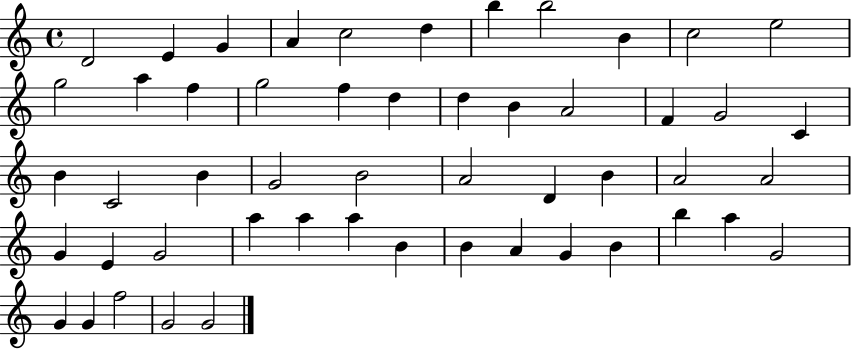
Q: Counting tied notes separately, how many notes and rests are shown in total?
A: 52